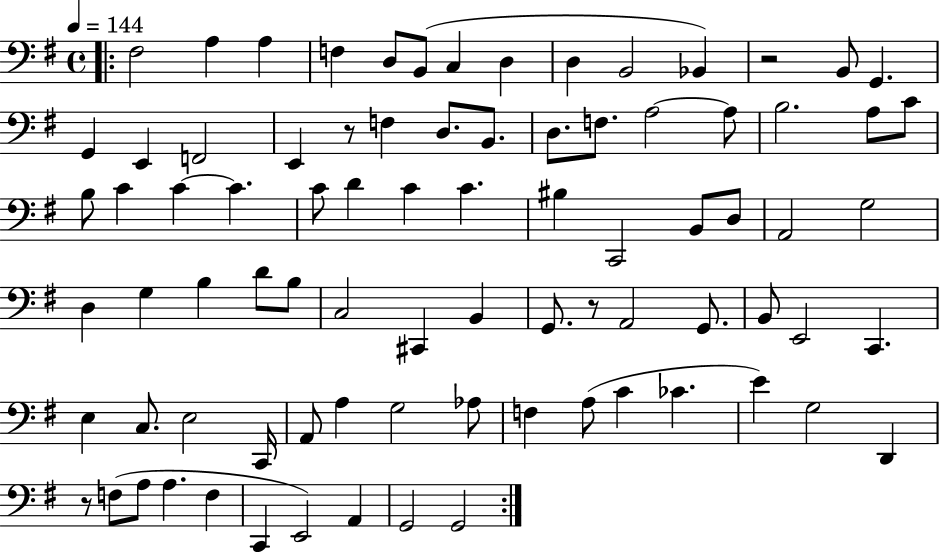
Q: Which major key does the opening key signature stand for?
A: G major